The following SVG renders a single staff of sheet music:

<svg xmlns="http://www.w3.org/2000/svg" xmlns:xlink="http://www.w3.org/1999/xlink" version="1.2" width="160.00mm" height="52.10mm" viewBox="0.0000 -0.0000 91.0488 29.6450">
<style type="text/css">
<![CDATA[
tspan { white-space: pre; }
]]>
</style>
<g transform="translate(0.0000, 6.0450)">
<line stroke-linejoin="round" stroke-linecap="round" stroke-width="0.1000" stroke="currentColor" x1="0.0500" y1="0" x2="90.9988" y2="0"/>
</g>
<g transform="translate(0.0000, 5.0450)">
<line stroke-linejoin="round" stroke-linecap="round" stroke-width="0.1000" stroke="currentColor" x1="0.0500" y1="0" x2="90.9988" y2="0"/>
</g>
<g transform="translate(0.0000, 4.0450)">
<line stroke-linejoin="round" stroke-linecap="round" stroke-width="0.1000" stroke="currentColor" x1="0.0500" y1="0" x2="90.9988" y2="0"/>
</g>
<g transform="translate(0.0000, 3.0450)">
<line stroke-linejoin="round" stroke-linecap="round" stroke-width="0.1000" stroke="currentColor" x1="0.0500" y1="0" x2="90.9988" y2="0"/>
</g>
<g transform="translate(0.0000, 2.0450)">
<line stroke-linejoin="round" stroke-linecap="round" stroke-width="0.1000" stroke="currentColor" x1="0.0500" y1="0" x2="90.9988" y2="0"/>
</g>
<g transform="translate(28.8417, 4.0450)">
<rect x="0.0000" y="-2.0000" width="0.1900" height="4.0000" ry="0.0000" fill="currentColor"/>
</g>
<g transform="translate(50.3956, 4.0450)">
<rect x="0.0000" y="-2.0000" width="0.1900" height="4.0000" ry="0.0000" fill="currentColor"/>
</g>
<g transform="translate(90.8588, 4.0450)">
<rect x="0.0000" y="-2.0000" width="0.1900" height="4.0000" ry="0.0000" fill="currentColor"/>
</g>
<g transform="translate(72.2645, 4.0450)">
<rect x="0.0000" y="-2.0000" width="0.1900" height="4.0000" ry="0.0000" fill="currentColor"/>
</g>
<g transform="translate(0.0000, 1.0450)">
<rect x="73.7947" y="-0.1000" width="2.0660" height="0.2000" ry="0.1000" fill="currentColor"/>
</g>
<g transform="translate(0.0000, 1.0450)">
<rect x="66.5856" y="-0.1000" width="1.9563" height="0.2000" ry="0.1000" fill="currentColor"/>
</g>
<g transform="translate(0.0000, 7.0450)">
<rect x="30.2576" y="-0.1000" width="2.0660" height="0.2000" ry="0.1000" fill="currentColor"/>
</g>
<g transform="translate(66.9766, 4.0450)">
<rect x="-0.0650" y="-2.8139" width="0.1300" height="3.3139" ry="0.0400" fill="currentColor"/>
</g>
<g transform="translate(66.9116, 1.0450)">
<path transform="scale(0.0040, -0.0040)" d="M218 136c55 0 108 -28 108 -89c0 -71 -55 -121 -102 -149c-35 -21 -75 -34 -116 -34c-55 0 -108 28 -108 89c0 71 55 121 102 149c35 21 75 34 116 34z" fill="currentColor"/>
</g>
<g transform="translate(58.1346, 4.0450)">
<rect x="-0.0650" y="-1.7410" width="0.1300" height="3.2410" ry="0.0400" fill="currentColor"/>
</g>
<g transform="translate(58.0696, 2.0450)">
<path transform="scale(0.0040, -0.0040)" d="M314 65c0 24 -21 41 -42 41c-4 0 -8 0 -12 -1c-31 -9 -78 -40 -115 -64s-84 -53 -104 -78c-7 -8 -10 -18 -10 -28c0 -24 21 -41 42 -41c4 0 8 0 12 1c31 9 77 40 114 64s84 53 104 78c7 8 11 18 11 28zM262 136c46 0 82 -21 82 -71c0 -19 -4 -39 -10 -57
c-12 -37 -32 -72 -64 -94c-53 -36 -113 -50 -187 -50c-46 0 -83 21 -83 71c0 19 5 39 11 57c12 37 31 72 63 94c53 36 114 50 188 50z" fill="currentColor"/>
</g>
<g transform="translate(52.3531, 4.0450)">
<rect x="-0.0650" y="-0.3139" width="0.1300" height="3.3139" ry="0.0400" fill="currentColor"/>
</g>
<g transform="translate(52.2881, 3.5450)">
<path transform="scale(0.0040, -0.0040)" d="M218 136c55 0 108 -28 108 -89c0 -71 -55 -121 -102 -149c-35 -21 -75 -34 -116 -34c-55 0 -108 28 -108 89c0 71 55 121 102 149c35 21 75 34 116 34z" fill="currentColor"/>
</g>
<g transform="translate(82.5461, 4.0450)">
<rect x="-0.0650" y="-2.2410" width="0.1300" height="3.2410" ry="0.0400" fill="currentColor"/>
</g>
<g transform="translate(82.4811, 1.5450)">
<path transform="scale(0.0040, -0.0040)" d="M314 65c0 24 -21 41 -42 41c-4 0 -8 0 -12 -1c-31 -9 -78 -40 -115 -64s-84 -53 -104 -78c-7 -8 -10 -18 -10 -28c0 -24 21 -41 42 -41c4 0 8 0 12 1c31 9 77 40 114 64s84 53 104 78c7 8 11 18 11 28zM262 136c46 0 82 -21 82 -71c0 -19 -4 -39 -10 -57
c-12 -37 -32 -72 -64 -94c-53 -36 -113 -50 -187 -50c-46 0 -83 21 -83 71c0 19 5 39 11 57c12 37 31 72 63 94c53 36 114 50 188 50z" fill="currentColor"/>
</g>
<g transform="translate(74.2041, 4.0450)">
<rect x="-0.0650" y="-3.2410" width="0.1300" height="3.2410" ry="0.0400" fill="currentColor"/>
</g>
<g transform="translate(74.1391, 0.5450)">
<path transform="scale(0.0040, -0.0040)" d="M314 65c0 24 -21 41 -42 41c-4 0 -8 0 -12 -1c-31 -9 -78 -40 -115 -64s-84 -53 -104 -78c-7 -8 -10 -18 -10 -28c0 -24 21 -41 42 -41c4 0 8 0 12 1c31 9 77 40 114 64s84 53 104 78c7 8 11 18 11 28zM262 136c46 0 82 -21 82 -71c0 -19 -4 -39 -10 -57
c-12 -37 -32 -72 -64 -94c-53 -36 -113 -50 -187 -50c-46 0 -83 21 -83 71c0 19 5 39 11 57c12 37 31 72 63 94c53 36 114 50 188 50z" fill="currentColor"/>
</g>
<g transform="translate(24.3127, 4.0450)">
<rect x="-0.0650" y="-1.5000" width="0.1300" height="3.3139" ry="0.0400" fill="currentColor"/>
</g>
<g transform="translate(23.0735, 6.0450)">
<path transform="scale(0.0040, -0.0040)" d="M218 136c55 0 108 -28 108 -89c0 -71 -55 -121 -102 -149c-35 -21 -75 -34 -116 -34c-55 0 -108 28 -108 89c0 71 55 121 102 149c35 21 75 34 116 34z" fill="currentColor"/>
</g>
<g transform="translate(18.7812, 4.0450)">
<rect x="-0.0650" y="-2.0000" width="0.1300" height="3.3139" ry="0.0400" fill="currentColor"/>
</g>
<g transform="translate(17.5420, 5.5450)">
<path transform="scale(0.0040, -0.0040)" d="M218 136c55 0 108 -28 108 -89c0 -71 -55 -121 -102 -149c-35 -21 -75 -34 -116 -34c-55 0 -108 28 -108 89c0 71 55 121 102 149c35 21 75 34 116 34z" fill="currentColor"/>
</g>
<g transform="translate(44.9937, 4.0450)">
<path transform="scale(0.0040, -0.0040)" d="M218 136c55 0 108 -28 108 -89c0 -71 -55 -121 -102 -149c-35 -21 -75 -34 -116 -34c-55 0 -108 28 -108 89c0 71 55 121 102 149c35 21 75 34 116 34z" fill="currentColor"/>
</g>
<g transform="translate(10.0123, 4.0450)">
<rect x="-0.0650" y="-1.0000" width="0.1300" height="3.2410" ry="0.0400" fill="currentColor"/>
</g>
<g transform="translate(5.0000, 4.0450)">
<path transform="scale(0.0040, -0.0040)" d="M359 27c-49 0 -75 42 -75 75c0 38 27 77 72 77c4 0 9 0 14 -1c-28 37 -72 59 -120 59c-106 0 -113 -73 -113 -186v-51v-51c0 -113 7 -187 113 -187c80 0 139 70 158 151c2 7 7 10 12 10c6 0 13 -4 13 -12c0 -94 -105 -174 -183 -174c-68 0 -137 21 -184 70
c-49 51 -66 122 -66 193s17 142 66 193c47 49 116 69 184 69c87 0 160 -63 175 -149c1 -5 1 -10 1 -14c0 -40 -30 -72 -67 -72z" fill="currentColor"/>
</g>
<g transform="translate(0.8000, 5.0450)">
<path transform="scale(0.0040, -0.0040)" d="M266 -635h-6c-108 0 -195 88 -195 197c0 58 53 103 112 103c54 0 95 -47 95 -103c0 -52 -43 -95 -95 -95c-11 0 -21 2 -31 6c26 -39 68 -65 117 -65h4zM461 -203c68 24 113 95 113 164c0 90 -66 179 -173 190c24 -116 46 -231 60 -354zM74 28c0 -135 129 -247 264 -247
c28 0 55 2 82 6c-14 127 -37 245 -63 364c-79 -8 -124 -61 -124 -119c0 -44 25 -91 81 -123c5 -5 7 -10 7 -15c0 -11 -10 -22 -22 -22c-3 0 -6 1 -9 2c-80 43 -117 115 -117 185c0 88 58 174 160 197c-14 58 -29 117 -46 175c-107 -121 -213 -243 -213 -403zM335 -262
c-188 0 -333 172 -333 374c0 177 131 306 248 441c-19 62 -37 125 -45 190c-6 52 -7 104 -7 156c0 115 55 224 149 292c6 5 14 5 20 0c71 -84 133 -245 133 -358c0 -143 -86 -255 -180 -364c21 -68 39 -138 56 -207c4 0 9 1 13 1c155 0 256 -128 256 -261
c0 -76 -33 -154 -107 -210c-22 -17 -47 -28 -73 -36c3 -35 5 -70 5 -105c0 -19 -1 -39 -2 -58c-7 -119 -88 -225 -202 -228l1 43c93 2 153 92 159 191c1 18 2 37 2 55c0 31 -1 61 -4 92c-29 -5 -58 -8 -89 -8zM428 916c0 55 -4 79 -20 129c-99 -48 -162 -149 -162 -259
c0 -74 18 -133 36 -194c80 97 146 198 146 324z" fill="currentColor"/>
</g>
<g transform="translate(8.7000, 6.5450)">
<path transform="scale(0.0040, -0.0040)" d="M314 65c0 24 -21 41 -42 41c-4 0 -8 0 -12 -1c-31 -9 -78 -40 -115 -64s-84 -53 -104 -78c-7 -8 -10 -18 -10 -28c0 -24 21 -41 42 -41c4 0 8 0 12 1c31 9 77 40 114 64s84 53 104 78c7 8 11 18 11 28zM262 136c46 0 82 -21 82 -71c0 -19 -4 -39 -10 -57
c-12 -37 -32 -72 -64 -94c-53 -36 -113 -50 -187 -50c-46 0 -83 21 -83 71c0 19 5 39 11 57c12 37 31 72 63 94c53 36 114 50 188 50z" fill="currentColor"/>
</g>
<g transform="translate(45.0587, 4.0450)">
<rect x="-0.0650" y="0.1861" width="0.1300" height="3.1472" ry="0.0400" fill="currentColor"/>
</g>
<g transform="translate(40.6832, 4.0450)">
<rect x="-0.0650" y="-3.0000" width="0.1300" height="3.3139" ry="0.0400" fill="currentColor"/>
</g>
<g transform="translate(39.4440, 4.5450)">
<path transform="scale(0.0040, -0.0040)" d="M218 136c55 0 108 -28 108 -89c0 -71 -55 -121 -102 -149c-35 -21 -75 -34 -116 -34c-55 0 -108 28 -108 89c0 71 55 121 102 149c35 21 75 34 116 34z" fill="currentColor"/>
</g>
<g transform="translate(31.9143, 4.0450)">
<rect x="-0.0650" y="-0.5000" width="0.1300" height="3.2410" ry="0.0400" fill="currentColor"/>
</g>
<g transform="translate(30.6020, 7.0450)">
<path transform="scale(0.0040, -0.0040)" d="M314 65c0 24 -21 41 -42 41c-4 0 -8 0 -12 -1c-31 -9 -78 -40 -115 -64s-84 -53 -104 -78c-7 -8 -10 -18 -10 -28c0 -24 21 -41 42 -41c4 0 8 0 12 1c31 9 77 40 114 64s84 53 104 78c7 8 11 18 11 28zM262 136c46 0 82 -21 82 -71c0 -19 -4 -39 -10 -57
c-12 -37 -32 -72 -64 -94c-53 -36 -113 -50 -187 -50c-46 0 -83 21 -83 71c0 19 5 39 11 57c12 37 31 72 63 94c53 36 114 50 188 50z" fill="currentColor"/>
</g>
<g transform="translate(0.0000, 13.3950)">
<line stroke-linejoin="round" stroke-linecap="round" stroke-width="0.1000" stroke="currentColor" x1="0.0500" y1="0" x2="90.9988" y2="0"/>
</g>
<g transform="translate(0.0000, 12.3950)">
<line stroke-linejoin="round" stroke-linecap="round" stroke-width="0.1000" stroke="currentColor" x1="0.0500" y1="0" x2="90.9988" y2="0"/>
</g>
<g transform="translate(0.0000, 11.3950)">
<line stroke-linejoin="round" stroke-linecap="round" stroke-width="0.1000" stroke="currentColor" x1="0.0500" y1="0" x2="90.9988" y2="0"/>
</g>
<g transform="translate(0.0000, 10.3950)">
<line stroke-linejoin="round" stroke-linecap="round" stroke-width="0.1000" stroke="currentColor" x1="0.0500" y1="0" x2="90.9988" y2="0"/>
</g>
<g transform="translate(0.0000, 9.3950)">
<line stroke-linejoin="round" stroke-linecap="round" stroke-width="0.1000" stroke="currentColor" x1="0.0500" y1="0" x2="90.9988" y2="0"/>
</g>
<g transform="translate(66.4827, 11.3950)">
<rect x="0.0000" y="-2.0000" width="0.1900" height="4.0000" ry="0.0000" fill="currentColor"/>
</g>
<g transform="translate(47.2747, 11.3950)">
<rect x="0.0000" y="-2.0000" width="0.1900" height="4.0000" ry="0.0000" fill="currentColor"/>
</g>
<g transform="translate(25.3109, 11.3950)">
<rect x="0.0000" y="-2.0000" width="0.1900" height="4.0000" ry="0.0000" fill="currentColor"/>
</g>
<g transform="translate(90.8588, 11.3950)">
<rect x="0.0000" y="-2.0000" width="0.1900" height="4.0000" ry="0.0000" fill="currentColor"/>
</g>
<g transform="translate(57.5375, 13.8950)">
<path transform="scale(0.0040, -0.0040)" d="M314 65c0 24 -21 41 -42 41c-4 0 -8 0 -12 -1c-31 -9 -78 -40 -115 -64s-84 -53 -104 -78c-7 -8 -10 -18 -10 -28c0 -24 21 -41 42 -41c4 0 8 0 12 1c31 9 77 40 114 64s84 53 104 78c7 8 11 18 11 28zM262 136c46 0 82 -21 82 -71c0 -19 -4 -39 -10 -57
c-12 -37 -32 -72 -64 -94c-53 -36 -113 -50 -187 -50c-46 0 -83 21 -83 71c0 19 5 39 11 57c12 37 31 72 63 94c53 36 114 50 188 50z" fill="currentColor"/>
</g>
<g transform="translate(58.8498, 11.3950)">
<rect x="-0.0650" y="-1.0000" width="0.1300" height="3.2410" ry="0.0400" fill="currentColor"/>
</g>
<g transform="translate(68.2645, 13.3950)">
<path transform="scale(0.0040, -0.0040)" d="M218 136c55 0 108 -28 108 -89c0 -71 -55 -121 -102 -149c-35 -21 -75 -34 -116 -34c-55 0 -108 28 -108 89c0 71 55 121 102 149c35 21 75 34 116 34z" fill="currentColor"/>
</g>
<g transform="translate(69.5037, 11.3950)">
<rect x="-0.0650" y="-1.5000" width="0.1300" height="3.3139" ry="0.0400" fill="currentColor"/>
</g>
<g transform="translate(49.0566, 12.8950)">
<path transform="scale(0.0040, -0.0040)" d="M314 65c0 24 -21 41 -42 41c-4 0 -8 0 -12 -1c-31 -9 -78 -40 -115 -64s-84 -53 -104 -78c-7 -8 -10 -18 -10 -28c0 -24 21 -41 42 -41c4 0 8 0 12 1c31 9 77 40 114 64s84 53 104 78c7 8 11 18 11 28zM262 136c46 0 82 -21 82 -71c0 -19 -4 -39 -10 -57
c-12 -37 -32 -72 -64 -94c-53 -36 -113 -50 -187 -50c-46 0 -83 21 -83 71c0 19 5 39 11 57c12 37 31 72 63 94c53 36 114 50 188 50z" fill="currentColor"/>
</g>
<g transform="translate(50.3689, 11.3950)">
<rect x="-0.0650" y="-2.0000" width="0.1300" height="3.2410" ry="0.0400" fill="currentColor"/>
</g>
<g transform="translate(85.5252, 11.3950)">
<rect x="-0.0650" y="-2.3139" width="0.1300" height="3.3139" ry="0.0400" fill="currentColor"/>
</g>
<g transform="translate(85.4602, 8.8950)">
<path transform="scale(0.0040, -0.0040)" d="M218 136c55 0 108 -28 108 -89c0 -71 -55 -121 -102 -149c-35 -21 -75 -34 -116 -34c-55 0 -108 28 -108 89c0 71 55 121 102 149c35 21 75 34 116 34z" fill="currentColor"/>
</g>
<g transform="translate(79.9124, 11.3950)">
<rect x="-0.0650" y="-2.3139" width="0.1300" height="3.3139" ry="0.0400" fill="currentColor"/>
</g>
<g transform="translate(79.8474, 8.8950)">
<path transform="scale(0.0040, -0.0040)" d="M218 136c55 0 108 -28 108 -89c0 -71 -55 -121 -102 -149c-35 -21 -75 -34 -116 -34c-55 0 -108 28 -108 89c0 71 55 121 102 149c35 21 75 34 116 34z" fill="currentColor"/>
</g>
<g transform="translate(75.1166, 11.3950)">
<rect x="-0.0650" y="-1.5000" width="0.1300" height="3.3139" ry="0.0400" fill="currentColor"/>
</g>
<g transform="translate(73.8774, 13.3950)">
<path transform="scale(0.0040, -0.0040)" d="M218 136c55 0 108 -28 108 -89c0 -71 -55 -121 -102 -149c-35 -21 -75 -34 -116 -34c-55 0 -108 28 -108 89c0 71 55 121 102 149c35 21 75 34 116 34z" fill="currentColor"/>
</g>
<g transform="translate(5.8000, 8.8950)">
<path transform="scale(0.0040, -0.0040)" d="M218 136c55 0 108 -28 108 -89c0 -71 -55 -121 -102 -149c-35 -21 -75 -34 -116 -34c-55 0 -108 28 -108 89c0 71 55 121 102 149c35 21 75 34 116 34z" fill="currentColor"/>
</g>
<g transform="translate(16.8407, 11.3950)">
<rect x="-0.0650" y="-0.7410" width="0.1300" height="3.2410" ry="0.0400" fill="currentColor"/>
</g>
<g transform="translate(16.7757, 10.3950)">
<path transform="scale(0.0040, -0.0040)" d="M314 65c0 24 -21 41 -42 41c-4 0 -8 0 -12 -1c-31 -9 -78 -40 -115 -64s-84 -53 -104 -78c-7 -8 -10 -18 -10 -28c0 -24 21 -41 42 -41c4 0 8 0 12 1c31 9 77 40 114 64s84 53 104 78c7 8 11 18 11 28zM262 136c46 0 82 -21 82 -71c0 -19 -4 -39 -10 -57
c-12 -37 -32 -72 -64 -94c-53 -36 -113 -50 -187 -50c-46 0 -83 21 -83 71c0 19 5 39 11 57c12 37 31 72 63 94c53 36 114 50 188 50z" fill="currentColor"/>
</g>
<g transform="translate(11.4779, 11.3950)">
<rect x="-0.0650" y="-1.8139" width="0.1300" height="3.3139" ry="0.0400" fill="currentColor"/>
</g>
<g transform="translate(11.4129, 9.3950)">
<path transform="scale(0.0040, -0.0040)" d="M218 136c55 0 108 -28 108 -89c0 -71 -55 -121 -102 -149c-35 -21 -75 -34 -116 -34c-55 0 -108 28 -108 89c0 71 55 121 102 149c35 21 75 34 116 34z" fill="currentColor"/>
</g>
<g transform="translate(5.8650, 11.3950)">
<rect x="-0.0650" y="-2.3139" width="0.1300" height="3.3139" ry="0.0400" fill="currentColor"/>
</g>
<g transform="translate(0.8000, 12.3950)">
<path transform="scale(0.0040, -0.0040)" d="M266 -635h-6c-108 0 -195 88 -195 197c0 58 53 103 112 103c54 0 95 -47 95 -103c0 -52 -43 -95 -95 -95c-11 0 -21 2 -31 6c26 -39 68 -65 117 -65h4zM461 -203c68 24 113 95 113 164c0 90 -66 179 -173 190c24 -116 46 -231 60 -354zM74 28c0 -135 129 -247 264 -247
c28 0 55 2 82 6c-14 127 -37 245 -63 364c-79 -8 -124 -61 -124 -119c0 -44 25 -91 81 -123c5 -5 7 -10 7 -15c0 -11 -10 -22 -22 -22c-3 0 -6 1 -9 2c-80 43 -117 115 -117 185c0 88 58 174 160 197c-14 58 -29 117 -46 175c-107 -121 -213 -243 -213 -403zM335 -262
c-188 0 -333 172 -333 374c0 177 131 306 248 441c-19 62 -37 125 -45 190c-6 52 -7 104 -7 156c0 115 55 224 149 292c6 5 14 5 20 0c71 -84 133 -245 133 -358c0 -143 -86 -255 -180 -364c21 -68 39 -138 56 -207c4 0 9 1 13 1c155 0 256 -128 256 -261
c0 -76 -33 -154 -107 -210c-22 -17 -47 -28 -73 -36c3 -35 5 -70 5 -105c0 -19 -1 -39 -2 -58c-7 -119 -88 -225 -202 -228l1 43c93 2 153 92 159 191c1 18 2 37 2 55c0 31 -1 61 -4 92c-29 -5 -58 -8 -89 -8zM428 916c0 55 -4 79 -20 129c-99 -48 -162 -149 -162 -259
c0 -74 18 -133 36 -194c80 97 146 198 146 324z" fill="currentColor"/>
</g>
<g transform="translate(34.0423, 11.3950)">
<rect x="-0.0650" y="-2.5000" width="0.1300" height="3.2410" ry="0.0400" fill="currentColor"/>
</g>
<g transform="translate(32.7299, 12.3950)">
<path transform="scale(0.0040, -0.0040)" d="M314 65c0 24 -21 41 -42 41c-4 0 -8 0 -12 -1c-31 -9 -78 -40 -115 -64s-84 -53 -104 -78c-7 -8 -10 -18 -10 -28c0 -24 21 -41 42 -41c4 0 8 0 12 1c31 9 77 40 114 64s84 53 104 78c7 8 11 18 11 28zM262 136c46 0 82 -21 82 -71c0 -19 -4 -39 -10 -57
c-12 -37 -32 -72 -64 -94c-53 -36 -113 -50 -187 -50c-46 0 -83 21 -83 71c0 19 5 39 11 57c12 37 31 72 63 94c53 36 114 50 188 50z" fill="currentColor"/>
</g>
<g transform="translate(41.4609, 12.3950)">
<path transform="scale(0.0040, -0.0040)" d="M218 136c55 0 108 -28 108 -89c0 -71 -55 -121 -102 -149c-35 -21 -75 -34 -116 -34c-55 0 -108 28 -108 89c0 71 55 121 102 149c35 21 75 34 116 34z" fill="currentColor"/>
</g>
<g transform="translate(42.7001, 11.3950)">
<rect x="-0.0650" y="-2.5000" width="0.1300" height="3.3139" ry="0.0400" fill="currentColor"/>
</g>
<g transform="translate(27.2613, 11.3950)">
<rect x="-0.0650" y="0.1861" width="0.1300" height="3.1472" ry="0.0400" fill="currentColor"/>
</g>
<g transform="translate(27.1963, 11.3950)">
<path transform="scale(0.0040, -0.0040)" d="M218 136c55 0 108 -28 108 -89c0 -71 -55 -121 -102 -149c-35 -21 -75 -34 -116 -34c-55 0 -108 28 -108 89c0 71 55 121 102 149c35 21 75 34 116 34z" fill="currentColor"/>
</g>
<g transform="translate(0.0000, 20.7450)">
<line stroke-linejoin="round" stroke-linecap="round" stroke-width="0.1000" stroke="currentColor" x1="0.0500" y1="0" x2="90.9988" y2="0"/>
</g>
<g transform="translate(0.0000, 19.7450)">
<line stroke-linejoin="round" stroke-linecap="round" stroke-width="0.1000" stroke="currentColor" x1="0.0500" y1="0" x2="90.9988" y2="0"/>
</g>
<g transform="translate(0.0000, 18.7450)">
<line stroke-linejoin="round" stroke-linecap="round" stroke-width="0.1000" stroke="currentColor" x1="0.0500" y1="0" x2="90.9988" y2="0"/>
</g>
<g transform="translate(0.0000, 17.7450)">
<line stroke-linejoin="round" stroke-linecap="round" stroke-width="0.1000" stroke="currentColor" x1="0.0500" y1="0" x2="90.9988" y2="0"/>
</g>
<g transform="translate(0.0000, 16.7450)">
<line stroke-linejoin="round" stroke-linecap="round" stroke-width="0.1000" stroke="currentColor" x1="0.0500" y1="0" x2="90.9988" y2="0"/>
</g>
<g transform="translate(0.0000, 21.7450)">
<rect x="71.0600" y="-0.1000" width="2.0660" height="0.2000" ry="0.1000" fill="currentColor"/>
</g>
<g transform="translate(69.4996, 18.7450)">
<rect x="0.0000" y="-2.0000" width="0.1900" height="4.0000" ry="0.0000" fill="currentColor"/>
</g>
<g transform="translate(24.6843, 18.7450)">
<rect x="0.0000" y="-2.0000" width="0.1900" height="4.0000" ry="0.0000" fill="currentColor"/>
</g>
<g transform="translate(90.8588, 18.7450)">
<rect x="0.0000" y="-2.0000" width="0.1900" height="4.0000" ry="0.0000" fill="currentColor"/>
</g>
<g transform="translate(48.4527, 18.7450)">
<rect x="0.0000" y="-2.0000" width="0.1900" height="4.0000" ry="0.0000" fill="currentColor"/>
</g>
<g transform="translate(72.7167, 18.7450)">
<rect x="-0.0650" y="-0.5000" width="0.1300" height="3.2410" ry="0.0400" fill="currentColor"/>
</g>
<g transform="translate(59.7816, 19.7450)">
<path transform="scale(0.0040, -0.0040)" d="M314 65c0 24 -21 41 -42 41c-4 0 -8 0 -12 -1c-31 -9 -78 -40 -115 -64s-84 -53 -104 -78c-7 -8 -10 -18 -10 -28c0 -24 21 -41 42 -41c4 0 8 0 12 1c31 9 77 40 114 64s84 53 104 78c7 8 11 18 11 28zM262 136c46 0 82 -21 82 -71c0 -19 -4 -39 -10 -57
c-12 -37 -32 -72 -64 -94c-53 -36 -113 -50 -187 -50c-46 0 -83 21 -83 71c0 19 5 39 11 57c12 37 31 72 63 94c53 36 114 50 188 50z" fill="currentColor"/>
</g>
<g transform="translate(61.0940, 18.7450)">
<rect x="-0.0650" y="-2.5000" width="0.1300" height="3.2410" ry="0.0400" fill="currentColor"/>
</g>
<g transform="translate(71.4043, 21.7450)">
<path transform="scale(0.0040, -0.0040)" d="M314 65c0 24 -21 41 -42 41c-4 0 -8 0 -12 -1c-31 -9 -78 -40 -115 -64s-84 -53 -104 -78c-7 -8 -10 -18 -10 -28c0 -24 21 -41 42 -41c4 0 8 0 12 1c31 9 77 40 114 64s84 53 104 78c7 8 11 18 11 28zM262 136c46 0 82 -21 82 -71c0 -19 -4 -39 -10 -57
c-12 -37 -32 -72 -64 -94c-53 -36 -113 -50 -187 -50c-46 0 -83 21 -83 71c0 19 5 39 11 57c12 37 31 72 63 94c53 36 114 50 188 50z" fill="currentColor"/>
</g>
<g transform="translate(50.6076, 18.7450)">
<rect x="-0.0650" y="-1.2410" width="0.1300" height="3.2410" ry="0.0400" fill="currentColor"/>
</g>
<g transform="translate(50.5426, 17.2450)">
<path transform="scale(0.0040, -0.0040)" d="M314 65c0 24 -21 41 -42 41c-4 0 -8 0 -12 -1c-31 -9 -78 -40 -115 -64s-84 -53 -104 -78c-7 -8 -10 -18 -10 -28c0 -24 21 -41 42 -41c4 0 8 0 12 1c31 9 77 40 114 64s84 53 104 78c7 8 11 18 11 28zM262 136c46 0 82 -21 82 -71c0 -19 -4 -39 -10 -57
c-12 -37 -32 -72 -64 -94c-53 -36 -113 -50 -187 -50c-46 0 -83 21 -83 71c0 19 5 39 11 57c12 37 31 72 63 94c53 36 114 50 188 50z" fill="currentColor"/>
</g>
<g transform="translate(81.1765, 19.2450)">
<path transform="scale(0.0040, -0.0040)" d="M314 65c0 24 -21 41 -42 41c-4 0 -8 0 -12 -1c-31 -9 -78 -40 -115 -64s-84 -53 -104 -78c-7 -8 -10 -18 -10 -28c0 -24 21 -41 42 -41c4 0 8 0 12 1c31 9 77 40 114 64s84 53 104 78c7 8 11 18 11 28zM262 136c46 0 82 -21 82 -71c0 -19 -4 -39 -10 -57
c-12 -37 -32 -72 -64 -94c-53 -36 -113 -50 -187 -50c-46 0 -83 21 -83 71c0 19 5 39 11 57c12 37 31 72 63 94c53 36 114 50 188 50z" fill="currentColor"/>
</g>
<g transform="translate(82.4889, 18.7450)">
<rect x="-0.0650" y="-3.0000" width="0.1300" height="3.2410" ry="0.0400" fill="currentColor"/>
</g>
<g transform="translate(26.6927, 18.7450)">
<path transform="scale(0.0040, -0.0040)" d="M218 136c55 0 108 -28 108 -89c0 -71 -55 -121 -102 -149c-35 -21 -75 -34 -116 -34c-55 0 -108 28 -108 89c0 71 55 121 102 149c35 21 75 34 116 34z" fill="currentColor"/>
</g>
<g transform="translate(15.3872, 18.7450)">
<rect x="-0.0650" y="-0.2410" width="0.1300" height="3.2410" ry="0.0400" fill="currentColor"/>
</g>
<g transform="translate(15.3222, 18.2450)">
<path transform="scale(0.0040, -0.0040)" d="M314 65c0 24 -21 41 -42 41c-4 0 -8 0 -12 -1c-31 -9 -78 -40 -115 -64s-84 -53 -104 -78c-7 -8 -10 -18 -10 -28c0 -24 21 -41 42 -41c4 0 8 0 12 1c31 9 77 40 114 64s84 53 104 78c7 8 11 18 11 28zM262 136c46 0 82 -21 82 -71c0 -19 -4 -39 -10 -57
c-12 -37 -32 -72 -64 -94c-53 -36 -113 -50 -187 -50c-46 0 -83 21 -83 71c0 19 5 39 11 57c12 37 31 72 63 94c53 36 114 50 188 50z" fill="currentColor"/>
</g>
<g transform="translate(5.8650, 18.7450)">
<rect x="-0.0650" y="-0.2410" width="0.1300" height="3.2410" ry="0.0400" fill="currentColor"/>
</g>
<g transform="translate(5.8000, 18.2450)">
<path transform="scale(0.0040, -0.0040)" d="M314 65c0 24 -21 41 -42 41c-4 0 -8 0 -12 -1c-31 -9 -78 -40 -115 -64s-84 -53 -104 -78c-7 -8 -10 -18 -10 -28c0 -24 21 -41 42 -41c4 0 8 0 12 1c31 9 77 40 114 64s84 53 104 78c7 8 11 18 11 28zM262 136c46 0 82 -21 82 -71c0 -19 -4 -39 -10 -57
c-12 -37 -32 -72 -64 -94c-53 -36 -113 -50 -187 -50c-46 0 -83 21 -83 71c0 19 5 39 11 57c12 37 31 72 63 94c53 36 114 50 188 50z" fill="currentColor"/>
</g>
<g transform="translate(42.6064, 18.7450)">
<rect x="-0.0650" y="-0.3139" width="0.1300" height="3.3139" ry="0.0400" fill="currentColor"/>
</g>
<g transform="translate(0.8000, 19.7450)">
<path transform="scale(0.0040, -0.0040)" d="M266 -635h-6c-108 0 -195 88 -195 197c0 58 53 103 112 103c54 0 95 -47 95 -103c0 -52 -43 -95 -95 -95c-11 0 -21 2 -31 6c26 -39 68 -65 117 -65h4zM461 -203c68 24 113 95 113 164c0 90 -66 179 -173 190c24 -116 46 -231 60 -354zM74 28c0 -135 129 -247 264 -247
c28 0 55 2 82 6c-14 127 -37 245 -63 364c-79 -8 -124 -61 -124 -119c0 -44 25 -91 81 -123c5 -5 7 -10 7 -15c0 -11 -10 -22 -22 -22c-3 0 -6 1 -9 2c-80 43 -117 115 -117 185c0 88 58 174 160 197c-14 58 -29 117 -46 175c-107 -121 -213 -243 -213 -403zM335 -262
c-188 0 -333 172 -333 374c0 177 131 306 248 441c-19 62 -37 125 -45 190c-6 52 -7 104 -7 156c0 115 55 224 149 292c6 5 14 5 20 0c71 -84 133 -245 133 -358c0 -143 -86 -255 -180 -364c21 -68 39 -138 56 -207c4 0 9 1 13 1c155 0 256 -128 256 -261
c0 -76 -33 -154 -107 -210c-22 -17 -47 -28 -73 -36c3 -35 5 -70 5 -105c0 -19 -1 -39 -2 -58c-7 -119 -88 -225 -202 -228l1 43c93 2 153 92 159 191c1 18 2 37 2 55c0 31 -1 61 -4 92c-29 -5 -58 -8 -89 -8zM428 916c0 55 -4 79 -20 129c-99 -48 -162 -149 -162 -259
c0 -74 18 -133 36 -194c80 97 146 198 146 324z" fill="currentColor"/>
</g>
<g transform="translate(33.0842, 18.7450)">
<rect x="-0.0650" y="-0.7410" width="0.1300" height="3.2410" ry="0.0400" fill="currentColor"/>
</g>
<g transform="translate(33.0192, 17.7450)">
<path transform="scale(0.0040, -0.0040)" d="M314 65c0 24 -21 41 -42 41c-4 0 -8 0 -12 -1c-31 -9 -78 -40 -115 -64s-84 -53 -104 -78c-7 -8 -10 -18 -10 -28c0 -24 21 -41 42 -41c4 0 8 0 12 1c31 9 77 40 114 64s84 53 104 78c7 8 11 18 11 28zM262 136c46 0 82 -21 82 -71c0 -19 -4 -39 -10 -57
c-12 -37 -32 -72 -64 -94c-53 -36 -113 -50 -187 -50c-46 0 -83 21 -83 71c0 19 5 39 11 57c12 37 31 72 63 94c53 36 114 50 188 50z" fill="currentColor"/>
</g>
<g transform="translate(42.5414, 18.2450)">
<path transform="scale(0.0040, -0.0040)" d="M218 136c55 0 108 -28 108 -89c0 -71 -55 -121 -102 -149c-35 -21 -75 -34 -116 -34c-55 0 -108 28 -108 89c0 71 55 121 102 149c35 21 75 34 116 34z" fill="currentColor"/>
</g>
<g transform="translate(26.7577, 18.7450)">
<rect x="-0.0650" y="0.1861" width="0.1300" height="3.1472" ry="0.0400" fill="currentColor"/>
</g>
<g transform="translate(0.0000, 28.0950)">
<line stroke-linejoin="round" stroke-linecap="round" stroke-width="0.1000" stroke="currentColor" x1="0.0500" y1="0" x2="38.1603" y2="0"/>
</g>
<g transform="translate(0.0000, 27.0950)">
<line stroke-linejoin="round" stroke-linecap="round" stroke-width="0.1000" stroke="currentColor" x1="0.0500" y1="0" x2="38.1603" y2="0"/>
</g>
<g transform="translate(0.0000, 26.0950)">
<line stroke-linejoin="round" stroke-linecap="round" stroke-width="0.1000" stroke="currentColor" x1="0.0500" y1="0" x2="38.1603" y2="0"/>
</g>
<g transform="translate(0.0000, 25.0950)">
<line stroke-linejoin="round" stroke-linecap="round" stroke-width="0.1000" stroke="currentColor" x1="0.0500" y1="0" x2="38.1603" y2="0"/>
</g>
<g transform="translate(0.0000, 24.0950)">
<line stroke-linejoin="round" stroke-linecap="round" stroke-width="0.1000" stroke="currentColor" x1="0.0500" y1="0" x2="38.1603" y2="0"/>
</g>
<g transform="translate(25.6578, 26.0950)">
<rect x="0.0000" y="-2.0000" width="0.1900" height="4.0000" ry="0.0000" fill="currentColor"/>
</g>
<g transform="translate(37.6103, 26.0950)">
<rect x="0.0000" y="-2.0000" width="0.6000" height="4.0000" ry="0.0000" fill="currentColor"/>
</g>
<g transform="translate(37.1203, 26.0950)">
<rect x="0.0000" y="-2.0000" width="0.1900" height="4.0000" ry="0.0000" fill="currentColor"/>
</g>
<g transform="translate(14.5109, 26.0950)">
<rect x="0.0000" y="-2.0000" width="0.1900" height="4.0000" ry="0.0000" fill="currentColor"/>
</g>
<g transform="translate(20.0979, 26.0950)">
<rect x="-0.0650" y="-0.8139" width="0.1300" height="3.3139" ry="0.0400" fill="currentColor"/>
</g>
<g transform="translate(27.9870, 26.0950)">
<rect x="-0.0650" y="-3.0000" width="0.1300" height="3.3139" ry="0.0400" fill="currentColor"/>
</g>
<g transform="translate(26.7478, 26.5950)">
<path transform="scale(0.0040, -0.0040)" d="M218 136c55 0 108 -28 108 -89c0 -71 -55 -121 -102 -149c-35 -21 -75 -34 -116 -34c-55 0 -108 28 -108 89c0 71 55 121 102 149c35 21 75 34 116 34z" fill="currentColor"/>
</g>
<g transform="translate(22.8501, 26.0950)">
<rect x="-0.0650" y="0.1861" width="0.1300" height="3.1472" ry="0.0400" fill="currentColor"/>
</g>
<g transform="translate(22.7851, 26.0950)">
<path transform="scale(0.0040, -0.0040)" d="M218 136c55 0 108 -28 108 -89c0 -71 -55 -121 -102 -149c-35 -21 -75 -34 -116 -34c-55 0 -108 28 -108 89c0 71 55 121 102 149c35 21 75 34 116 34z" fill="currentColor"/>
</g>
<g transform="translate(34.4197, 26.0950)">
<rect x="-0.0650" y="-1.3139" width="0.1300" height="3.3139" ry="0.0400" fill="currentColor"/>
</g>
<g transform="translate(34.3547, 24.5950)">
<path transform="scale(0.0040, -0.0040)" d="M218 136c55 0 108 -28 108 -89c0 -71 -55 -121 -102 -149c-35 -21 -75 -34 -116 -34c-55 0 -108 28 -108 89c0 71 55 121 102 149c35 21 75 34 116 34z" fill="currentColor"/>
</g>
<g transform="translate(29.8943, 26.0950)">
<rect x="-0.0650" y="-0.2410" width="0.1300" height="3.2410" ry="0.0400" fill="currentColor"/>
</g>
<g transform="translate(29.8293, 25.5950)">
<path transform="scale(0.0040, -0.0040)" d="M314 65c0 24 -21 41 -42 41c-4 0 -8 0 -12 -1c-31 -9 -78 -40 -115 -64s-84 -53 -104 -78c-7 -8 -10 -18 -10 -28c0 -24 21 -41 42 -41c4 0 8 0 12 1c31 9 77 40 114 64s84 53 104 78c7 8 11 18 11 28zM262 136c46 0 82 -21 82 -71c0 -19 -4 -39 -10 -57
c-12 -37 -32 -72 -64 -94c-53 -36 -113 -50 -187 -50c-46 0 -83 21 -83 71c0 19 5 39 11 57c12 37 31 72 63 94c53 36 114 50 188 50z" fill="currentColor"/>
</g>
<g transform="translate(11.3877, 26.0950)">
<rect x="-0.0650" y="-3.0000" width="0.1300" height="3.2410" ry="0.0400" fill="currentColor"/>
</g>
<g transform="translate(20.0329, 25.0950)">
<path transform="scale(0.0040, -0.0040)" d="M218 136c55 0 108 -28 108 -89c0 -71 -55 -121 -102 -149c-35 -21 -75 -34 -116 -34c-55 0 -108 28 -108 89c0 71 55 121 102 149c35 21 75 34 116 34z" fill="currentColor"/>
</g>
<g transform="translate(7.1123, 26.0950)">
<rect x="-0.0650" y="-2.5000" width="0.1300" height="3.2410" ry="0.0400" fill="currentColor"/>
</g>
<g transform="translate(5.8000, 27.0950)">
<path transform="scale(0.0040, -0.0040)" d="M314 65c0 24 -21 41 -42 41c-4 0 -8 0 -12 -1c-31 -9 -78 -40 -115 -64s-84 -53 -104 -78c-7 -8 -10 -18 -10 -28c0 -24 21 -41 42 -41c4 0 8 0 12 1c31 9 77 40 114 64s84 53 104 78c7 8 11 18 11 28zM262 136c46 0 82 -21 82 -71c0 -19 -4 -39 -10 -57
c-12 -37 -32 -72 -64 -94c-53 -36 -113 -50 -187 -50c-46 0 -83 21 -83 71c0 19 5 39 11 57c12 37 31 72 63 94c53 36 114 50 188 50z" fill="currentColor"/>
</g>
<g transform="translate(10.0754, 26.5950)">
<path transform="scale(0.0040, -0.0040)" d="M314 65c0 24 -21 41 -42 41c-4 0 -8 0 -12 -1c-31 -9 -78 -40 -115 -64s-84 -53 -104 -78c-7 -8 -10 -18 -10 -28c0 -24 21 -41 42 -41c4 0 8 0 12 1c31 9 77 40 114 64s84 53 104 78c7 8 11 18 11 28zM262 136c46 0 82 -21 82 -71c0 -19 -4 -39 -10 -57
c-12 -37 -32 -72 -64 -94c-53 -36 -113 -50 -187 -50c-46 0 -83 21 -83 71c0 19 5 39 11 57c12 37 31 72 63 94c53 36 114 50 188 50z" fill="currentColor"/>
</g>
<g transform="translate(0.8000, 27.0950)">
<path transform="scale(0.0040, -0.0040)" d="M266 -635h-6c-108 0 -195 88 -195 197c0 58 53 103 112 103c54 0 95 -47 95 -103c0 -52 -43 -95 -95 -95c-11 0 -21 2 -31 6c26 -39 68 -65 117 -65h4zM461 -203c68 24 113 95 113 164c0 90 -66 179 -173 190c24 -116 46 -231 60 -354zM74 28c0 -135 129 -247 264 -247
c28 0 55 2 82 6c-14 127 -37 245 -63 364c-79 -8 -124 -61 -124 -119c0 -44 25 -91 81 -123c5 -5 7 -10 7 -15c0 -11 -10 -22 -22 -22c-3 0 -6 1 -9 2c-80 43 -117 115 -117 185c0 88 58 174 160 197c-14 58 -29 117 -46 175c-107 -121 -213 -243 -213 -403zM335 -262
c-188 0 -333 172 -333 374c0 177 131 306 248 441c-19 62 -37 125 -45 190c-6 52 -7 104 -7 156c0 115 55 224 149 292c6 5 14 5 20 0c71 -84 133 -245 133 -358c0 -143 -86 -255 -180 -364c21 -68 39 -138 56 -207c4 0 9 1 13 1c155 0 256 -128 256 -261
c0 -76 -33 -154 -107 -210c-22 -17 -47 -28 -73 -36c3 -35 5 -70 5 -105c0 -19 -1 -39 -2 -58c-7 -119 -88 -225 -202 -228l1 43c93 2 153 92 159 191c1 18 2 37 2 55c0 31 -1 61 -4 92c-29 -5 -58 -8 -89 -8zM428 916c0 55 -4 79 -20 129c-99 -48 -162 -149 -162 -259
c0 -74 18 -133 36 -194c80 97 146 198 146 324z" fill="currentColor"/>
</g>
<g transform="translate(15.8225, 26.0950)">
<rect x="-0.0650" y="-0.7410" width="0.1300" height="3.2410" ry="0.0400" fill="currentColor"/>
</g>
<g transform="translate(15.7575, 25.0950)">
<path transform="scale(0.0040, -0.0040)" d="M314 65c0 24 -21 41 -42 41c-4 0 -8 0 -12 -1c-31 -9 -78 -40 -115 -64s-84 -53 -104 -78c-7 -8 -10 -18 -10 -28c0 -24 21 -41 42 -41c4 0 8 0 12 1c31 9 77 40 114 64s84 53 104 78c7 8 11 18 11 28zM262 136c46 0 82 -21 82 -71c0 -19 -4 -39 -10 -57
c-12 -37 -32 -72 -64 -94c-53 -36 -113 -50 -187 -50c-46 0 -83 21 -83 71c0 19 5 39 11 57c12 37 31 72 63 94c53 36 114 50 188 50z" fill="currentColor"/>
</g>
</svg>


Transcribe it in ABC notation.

X:1
T:
M:C
L:1/8
K:C
D4 F2 E2 | C4 A2 B2 | c2 f4 a2 | b4 g4 |
g2 f2 d4 | B2 G4 G2 | F4 D4 | E2 E2 g2 g2 |
c4 c4 | B2 d4 c2 | e4 G4 | C4 A4 |
G4 A4 | d4 d2 B2 | A2 c4 e2 |]